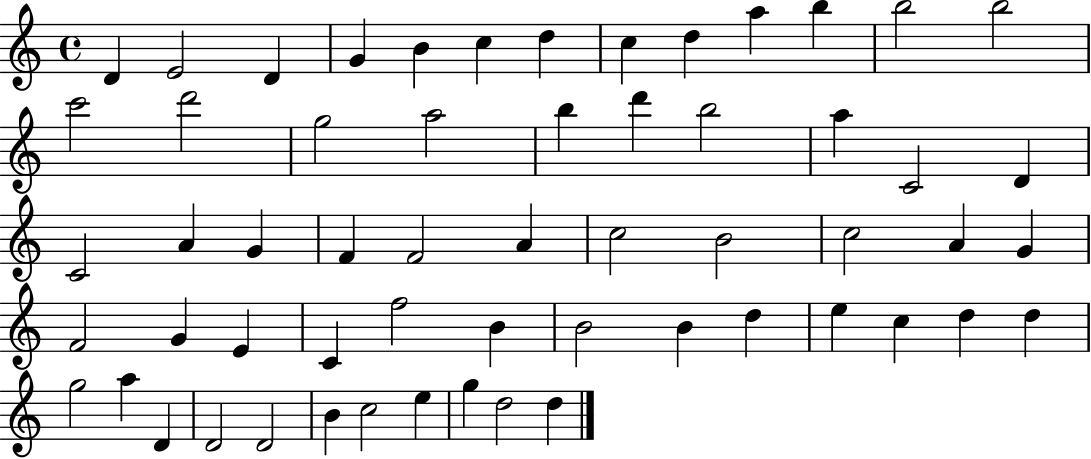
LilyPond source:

{
  \clef treble
  \time 4/4
  \defaultTimeSignature
  \key c \major
  d'4 e'2 d'4 | g'4 b'4 c''4 d''4 | c''4 d''4 a''4 b''4 | b''2 b''2 | \break c'''2 d'''2 | g''2 a''2 | b''4 d'''4 b''2 | a''4 c'2 d'4 | \break c'2 a'4 g'4 | f'4 f'2 a'4 | c''2 b'2 | c''2 a'4 g'4 | \break f'2 g'4 e'4 | c'4 f''2 b'4 | b'2 b'4 d''4 | e''4 c''4 d''4 d''4 | \break g''2 a''4 d'4 | d'2 d'2 | b'4 c''2 e''4 | g''4 d''2 d''4 | \break \bar "|."
}